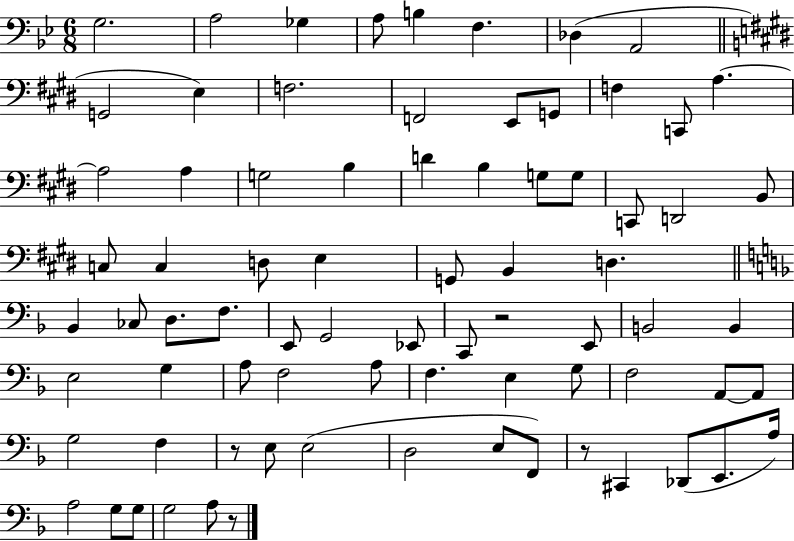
{
  \clef bass
  \numericTimeSignature
  \time 6/8
  \key bes \major
  g2. | a2 ges4 | a8 b4 f4. | des4( a,2 | \break \bar "||" \break \key e \major g,2 e4) | f2. | f,2 e,8 g,8 | f4 c,8 a4.~ | \break a2 a4 | g2 b4 | d'4 b4 g8 g8 | c,8 d,2 b,8 | \break c8 c4 d8 e4 | g,8 b,4 d4. | \bar "||" \break \key f \major bes,4 ces8 d8. f8. | e,8 g,2 ees,8 | c,8 r2 e,8 | b,2 b,4 | \break e2 g4 | a8 f2 a8 | f4. e4 g8 | f2 a,8~ a,8 | \break g2 f4 | r8 e8 e2( | d2 e8 f,8) | r8 cis,4 des,8( e,8. a16) | \break a2 g8 g8 | g2 a8 r8 | \bar "|."
}